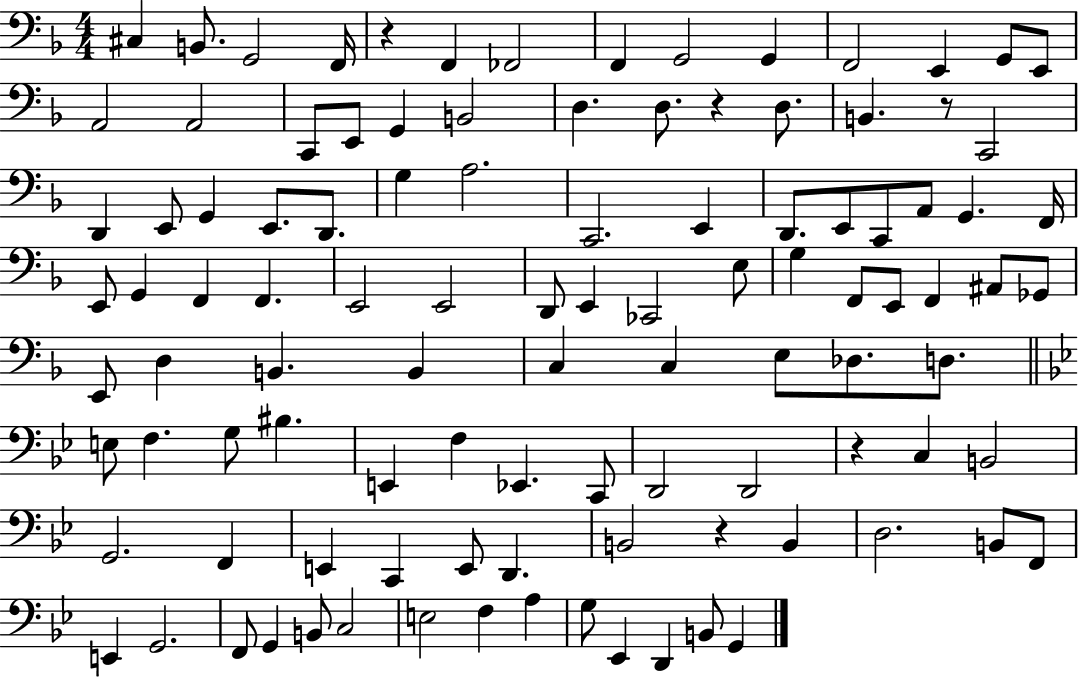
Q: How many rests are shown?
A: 5